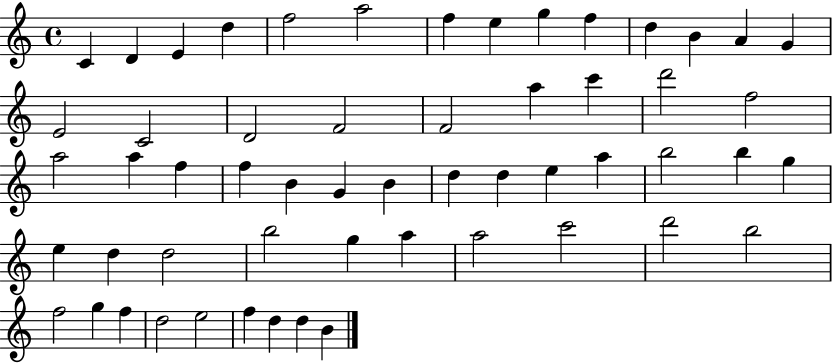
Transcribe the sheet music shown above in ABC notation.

X:1
T:
M:C
L:1/8
K:C
C2 D2 E2 d2 | f4 a4 | f2 e2 g2 f2 | d2 B2 A2 G2 |
E4 C4 | D4 F4 | F4 a2 c'2 | d'4 f4 |
a4 a2 f2 | f2 B2 G2 B2 | d2 d2 e2 a2 | b4 b2 g2 |
e2 d2 d4 | b4 g2 a2 | a4 c'4 | d'4 b4 |
f4 g2 f2 | d4 e4 | f2 d2 d2 B2 |]